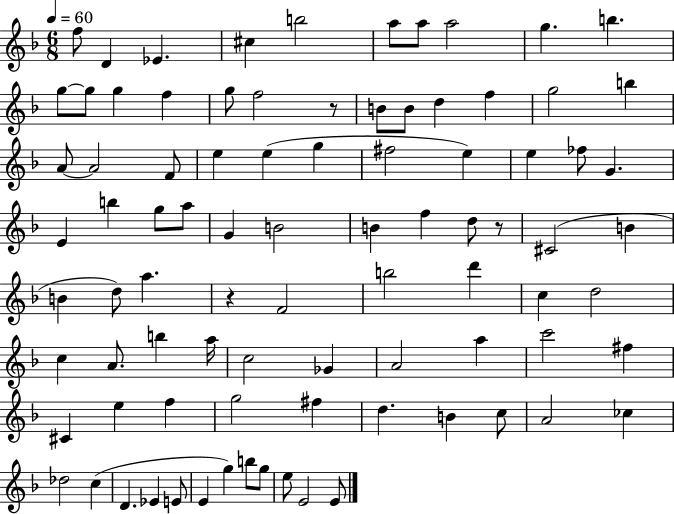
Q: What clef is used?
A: treble